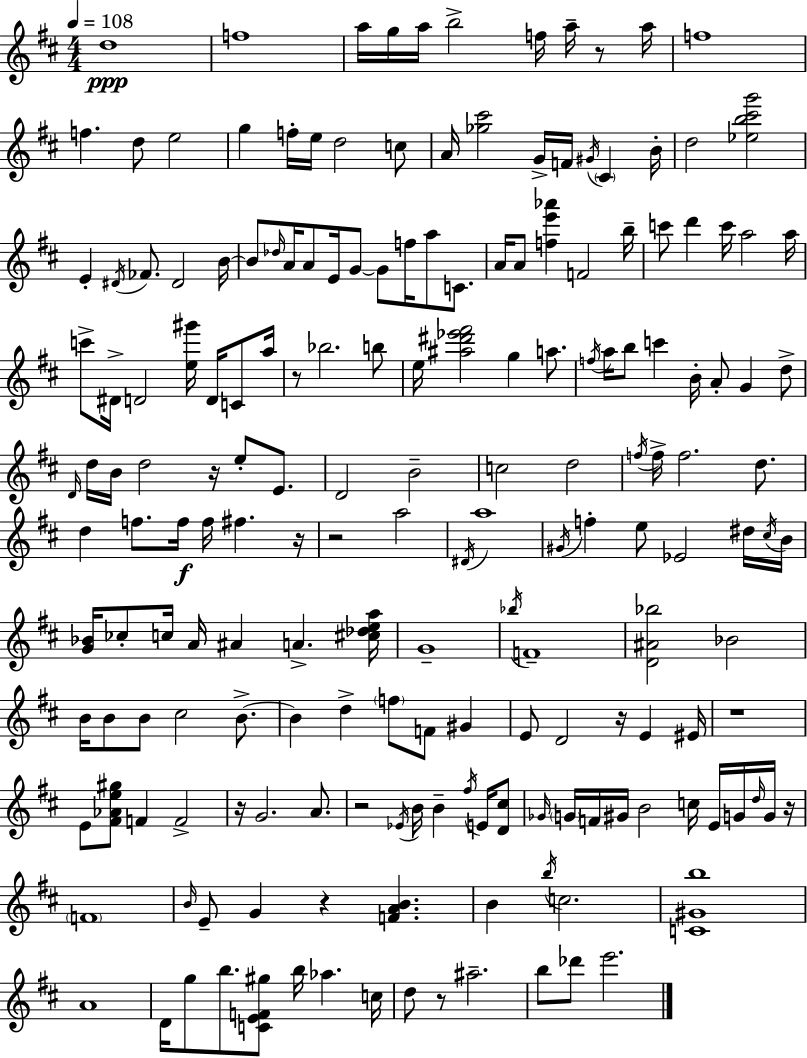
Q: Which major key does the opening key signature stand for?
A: D major